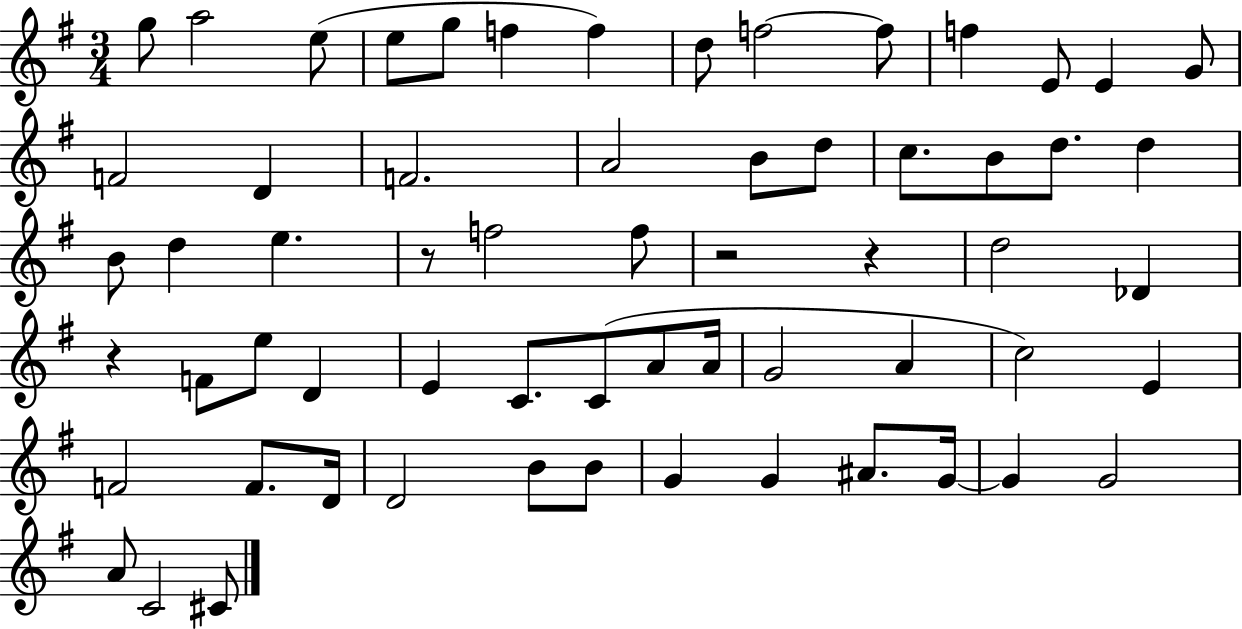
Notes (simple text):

G5/e A5/h E5/e E5/e G5/e F5/q F5/q D5/e F5/h F5/e F5/q E4/e E4/q G4/e F4/h D4/q F4/h. A4/h B4/e D5/e C5/e. B4/e D5/e. D5/q B4/e D5/q E5/q. R/e F5/h F5/e R/h R/q D5/h Db4/q R/q F4/e E5/e D4/q E4/q C4/e. C4/e A4/e A4/s G4/h A4/q C5/h E4/q F4/h F4/e. D4/s D4/h B4/e B4/e G4/q G4/q A#4/e. G4/s G4/q G4/h A4/e C4/h C#4/e